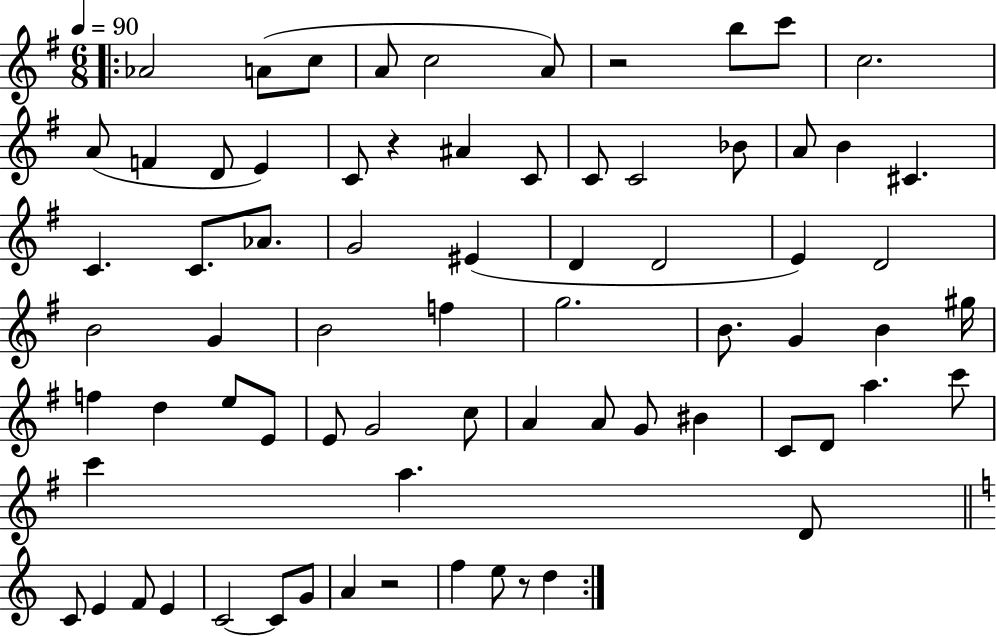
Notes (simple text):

Ab4/h A4/e C5/e A4/e C5/h A4/e R/h B5/e C6/e C5/h. A4/e F4/q D4/e E4/q C4/e R/q A#4/q C4/e C4/e C4/h Bb4/e A4/e B4/q C#4/q. C4/q. C4/e. Ab4/e. G4/h E#4/q D4/q D4/h E4/q D4/h B4/h G4/q B4/h F5/q G5/h. B4/e. G4/q B4/q G#5/s F5/q D5/q E5/e E4/e E4/e G4/h C5/e A4/q A4/e G4/e B#4/q C4/e D4/e A5/q. C6/e C6/q A5/q. D4/e C4/e E4/q F4/e E4/q C4/h C4/e G4/e A4/q R/h F5/q E5/e R/e D5/q